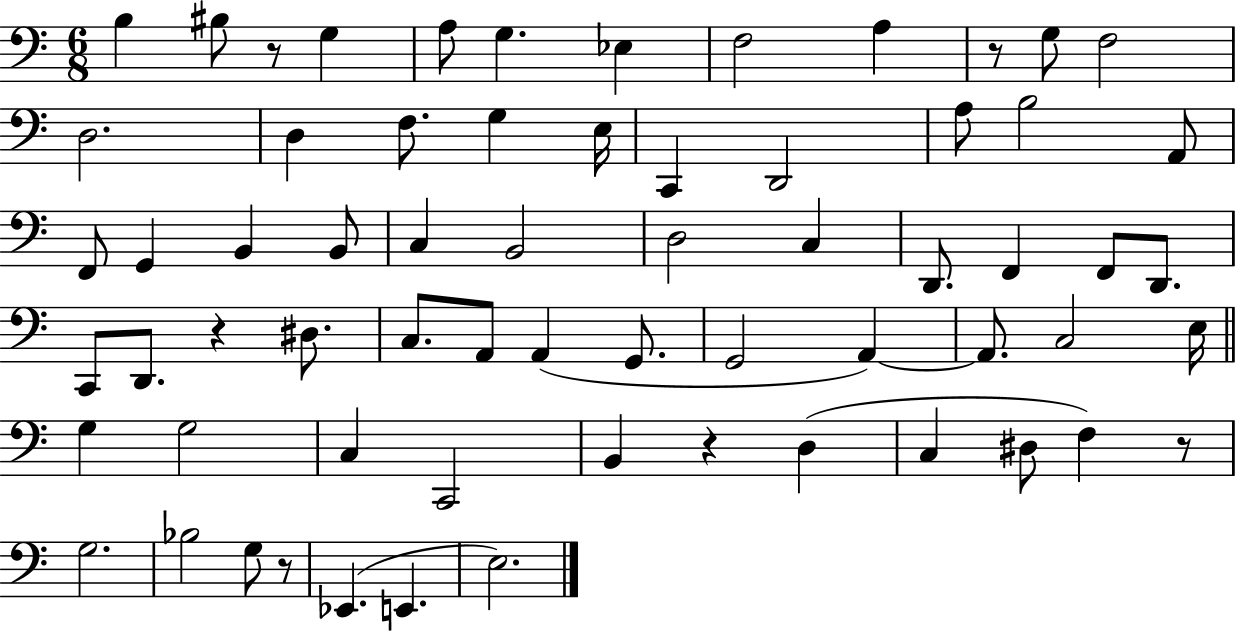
{
  \clef bass
  \numericTimeSignature
  \time 6/8
  \key c \major
  b4 bis8 r8 g4 | a8 g4. ees4 | f2 a4 | r8 g8 f2 | \break d2. | d4 f8. g4 e16 | c,4 d,2 | a8 b2 a,8 | \break f,8 g,4 b,4 b,8 | c4 b,2 | d2 c4 | d,8. f,4 f,8 d,8. | \break c,8 d,8. r4 dis8. | c8. a,8 a,4( g,8. | g,2 a,4~) | a,8. c2 e16 | \break \bar "||" \break \key c \major g4 g2 | c4 c,2 | b,4 r4 d4( | c4 dis8 f4) r8 | \break g2. | bes2 g8 r8 | ees,4.( e,4. | e2.) | \break \bar "|."
}